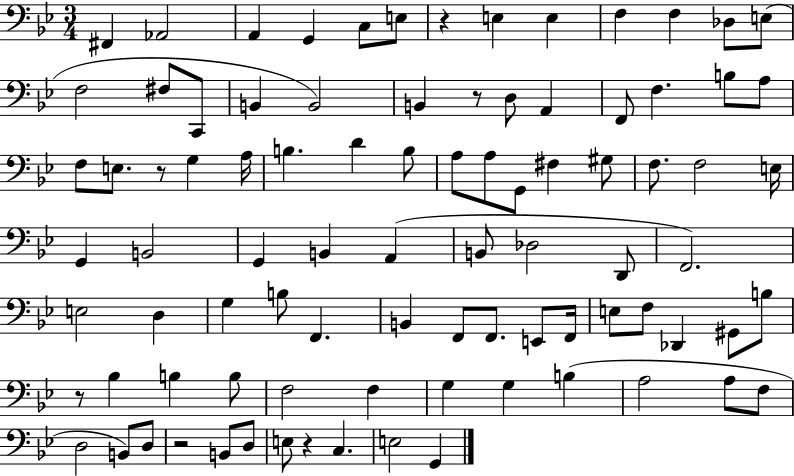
F#2/q Ab2/h A2/q G2/q C3/e E3/e R/q E3/q E3/q F3/q F3/q Db3/e E3/e F3/h F#3/e C2/e B2/q B2/h B2/q R/e D3/e A2/q F2/e F3/q. B3/e A3/e F3/e E3/e. R/e G3/q A3/s B3/q. D4/q B3/e A3/e A3/e G2/e F#3/q G#3/e F3/e. F3/h E3/s G2/q B2/h G2/q B2/q A2/q B2/e Db3/h D2/e F2/h. E3/h D3/q G3/q B3/e F2/q. B2/q F2/e F2/e. E2/e F2/s E3/e F3/e Db2/q G#2/e B3/e R/e Bb3/q B3/q B3/e F3/h F3/q G3/q G3/q B3/q A3/h A3/e F3/e D3/h B2/e D3/e R/h B2/e D3/e E3/e R/q C3/q. E3/h G2/q